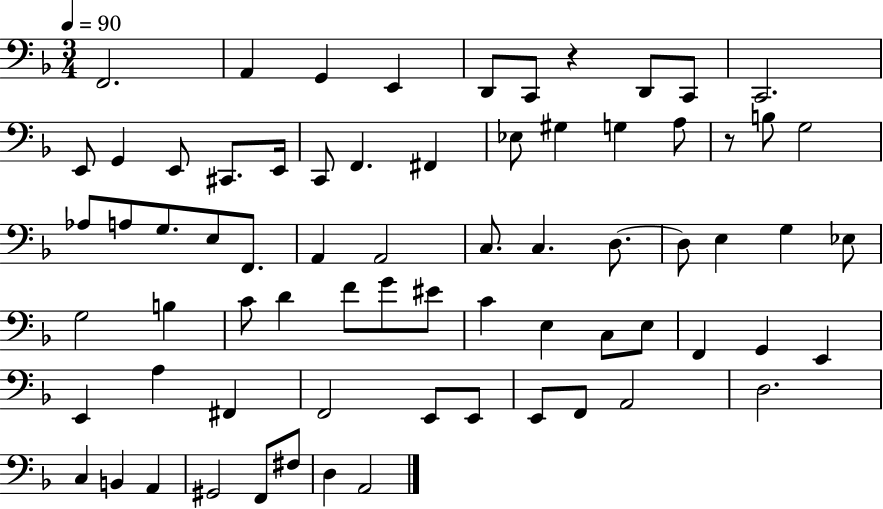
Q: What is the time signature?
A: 3/4